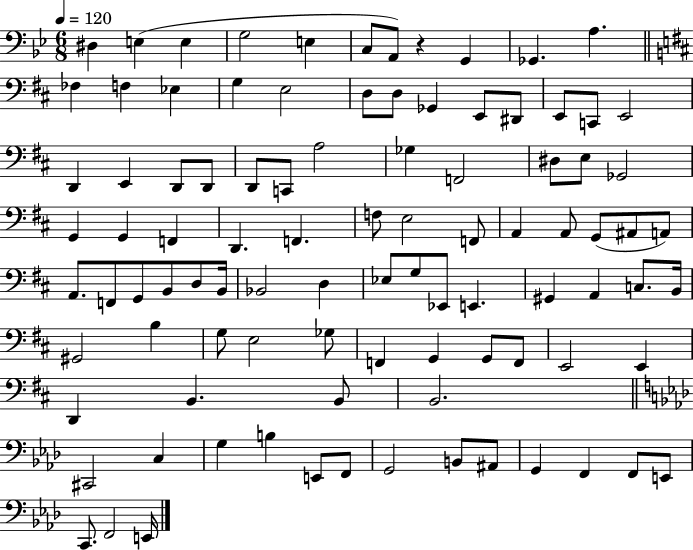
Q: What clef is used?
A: bass